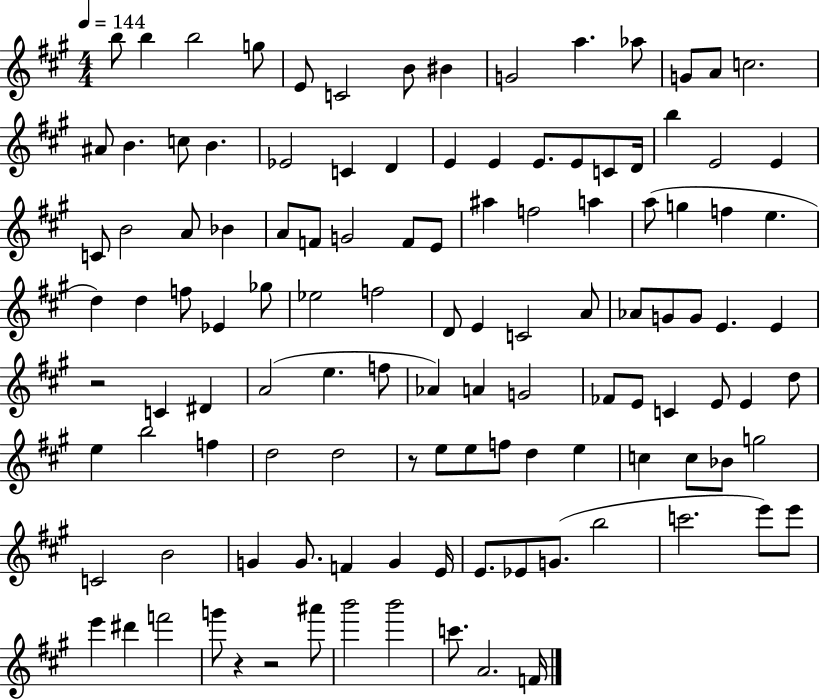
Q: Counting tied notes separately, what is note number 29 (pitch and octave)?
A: E4